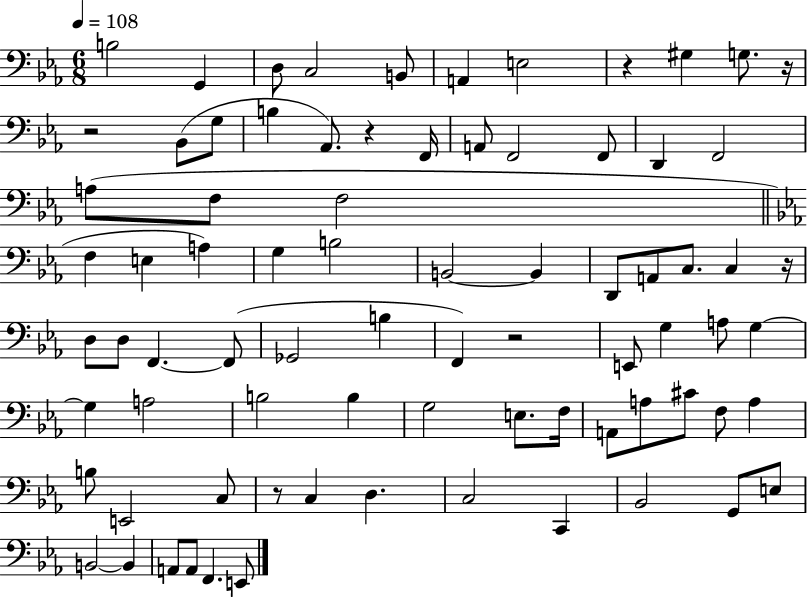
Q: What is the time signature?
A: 6/8